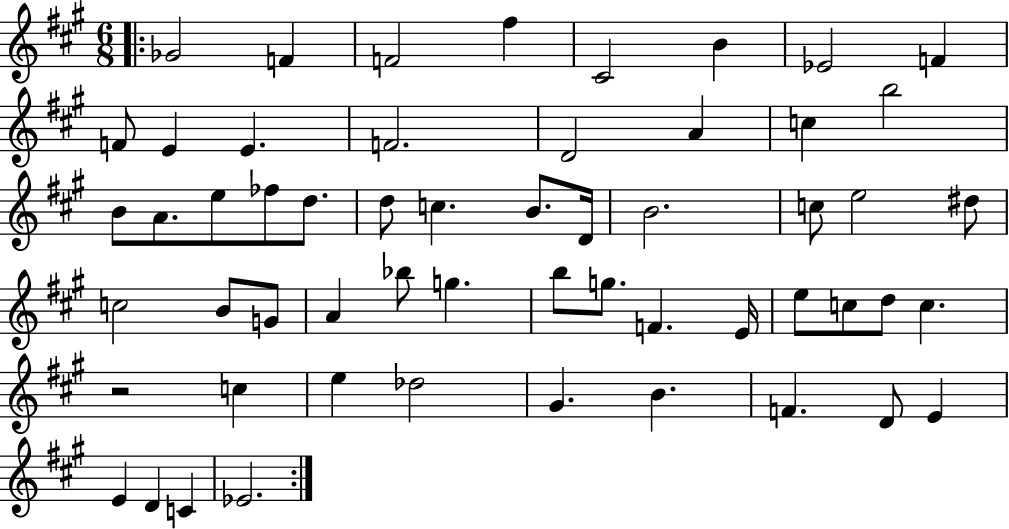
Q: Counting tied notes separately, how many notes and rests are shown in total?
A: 56